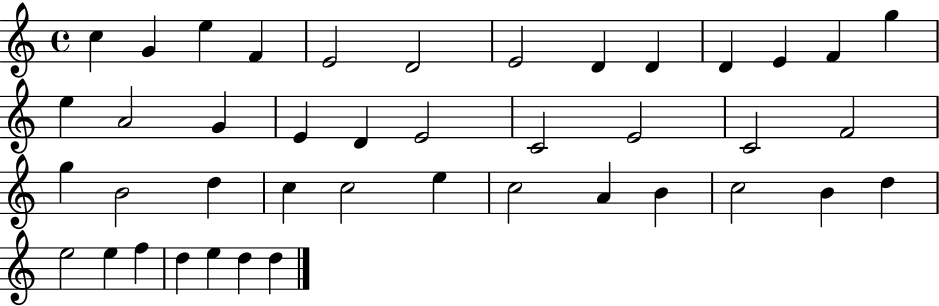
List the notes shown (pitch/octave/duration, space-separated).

C5/q G4/q E5/q F4/q E4/h D4/h E4/h D4/q D4/q D4/q E4/q F4/q G5/q E5/q A4/h G4/q E4/q D4/q E4/h C4/h E4/h C4/h F4/h G5/q B4/h D5/q C5/q C5/h E5/q C5/h A4/q B4/q C5/h B4/q D5/q E5/h E5/q F5/q D5/q E5/q D5/q D5/q